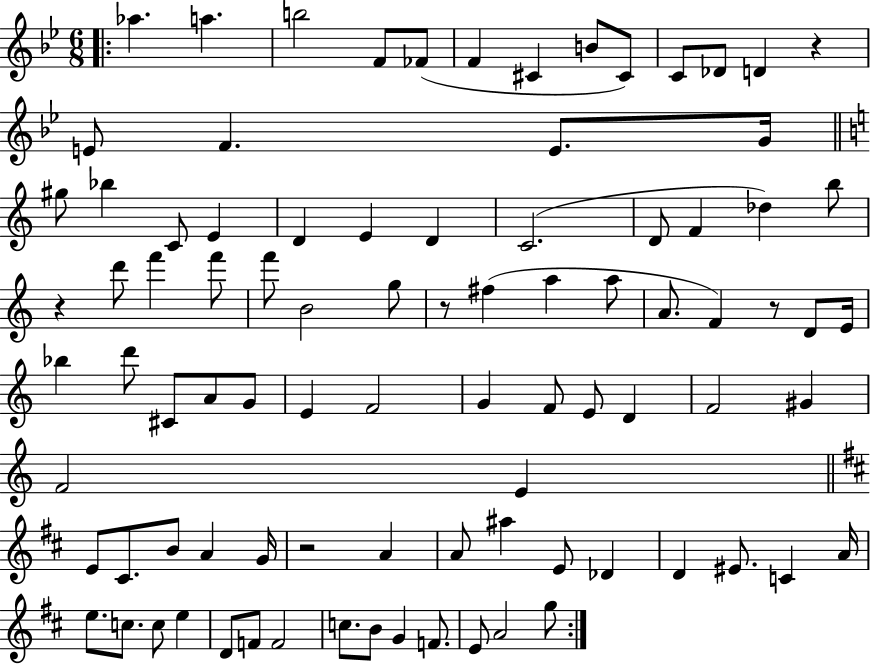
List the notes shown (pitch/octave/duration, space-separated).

Ab5/q. A5/q. B5/h F4/e Fb4/e F4/q C#4/q B4/e C#4/e C4/e Db4/e D4/q R/q E4/e F4/q. E4/e. G4/s G#5/e Bb5/q C4/e E4/q D4/q E4/q D4/q C4/h. D4/e F4/q Db5/q B5/e R/q D6/e F6/q F6/e F6/e B4/h G5/e R/e F#5/q A5/q A5/e A4/e. F4/q R/e D4/e E4/s Bb5/q D6/e C#4/e A4/e G4/e E4/q F4/h G4/q F4/e E4/e D4/q F4/h G#4/q F4/h E4/q E4/e C#4/e. B4/e A4/q G4/s R/h A4/q A4/e A#5/q E4/e Db4/q D4/q E#4/e. C4/q A4/s E5/e. C5/e. C5/e E5/q D4/e F4/e F4/h C5/e. B4/e G4/q F4/e. E4/e A4/h G5/e